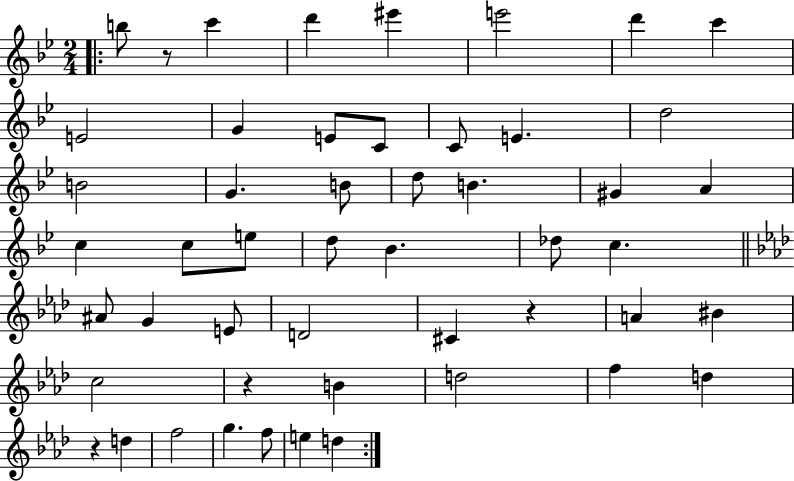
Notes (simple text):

B5/e R/e C6/q D6/q E#6/q E6/h D6/q C6/q E4/h G4/q E4/e C4/e C4/e E4/q. D5/h B4/h G4/q. B4/e D5/e B4/q. G#4/q A4/q C5/q C5/e E5/e D5/e Bb4/q. Db5/e C5/q. A#4/e G4/q E4/e D4/h C#4/q R/q A4/q B#4/q C5/h R/q B4/q D5/h F5/q D5/q R/q D5/q F5/h G5/q. F5/e E5/q D5/q